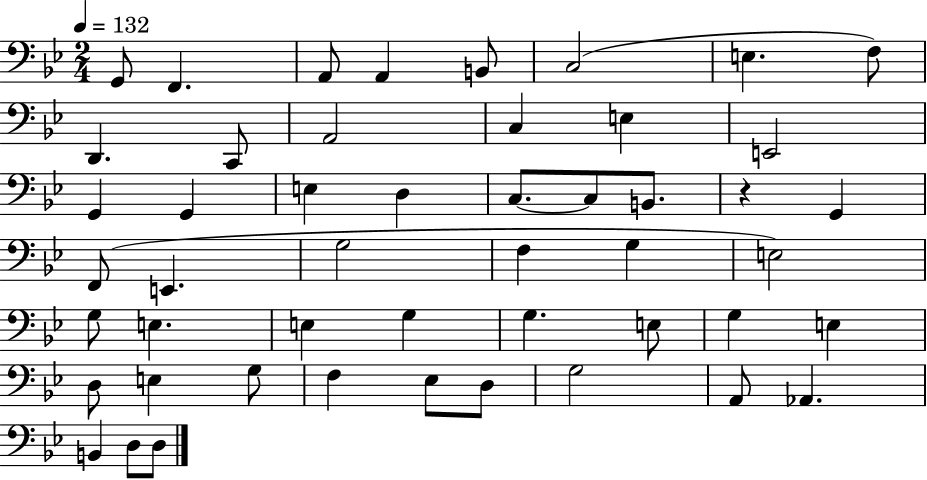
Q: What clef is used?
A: bass